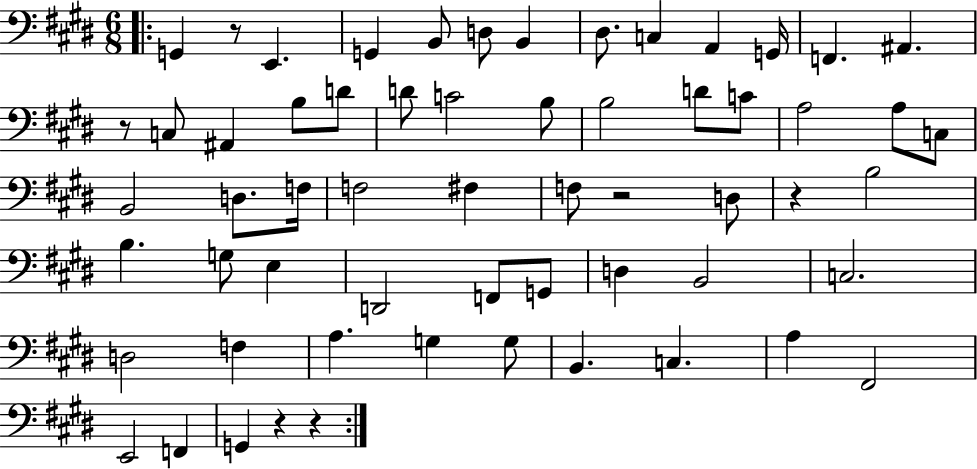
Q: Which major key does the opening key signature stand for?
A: E major